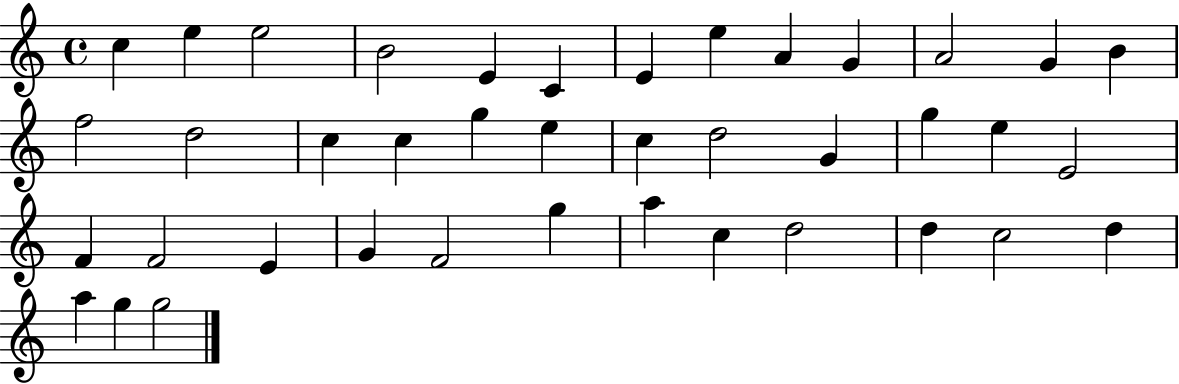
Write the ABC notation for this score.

X:1
T:
M:C
L:1/8
K:C
c2 e2 e4 | B4 E2 C2 | E2 e2 A2 G2 | A4 G2 B2 |
f4 d4 | c2 c2 g2 e2 | c2 d4 G2 | g2 e2 E4 |
F2 F4 E2 | G2 F4 g2 | a2 c2 d4 | d2 c4 d2 |
a2 g2 g4 |]